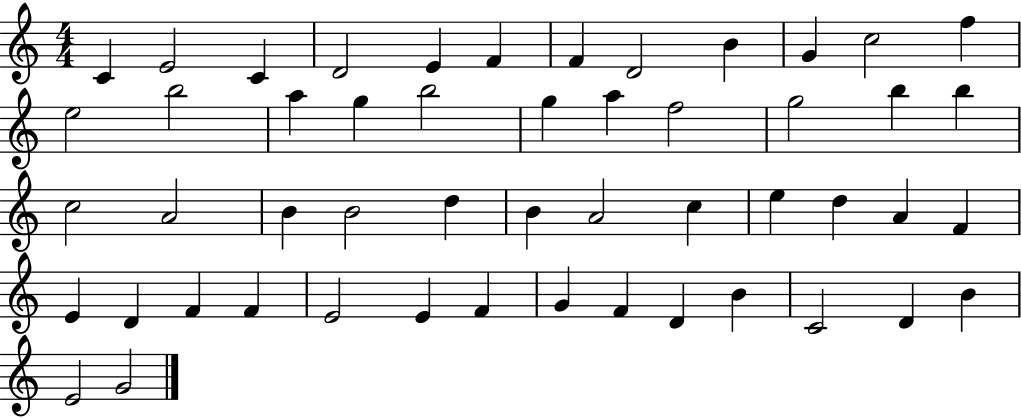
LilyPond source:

{
  \clef treble
  \numericTimeSignature
  \time 4/4
  \key c \major
  c'4 e'2 c'4 | d'2 e'4 f'4 | f'4 d'2 b'4 | g'4 c''2 f''4 | \break e''2 b''2 | a''4 g''4 b''2 | g''4 a''4 f''2 | g''2 b''4 b''4 | \break c''2 a'2 | b'4 b'2 d''4 | b'4 a'2 c''4 | e''4 d''4 a'4 f'4 | \break e'4 d'4 f'4 f'4 | e'2 e'4 f'4 | g'4 f'4 d'4 b'4 | c'2 d'4 b'4 | \break e'2 g'2 | \bar "|."
}